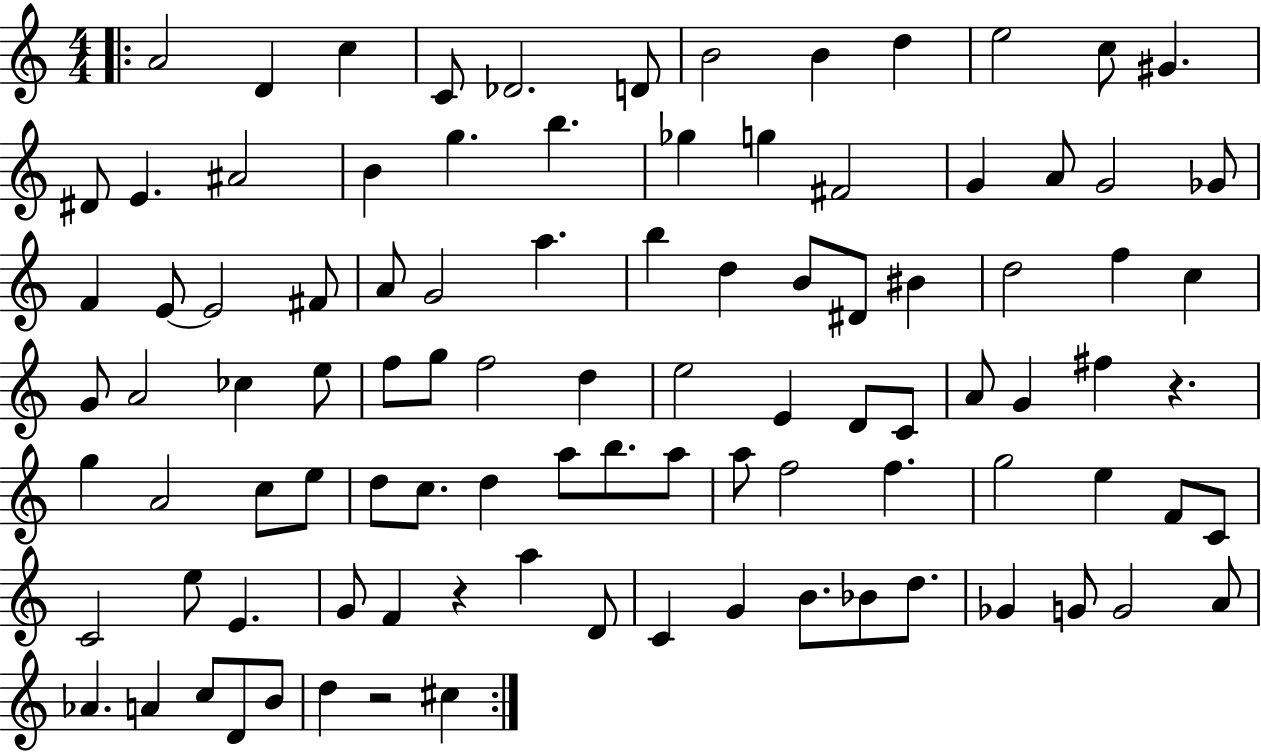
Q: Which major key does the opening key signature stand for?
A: C major